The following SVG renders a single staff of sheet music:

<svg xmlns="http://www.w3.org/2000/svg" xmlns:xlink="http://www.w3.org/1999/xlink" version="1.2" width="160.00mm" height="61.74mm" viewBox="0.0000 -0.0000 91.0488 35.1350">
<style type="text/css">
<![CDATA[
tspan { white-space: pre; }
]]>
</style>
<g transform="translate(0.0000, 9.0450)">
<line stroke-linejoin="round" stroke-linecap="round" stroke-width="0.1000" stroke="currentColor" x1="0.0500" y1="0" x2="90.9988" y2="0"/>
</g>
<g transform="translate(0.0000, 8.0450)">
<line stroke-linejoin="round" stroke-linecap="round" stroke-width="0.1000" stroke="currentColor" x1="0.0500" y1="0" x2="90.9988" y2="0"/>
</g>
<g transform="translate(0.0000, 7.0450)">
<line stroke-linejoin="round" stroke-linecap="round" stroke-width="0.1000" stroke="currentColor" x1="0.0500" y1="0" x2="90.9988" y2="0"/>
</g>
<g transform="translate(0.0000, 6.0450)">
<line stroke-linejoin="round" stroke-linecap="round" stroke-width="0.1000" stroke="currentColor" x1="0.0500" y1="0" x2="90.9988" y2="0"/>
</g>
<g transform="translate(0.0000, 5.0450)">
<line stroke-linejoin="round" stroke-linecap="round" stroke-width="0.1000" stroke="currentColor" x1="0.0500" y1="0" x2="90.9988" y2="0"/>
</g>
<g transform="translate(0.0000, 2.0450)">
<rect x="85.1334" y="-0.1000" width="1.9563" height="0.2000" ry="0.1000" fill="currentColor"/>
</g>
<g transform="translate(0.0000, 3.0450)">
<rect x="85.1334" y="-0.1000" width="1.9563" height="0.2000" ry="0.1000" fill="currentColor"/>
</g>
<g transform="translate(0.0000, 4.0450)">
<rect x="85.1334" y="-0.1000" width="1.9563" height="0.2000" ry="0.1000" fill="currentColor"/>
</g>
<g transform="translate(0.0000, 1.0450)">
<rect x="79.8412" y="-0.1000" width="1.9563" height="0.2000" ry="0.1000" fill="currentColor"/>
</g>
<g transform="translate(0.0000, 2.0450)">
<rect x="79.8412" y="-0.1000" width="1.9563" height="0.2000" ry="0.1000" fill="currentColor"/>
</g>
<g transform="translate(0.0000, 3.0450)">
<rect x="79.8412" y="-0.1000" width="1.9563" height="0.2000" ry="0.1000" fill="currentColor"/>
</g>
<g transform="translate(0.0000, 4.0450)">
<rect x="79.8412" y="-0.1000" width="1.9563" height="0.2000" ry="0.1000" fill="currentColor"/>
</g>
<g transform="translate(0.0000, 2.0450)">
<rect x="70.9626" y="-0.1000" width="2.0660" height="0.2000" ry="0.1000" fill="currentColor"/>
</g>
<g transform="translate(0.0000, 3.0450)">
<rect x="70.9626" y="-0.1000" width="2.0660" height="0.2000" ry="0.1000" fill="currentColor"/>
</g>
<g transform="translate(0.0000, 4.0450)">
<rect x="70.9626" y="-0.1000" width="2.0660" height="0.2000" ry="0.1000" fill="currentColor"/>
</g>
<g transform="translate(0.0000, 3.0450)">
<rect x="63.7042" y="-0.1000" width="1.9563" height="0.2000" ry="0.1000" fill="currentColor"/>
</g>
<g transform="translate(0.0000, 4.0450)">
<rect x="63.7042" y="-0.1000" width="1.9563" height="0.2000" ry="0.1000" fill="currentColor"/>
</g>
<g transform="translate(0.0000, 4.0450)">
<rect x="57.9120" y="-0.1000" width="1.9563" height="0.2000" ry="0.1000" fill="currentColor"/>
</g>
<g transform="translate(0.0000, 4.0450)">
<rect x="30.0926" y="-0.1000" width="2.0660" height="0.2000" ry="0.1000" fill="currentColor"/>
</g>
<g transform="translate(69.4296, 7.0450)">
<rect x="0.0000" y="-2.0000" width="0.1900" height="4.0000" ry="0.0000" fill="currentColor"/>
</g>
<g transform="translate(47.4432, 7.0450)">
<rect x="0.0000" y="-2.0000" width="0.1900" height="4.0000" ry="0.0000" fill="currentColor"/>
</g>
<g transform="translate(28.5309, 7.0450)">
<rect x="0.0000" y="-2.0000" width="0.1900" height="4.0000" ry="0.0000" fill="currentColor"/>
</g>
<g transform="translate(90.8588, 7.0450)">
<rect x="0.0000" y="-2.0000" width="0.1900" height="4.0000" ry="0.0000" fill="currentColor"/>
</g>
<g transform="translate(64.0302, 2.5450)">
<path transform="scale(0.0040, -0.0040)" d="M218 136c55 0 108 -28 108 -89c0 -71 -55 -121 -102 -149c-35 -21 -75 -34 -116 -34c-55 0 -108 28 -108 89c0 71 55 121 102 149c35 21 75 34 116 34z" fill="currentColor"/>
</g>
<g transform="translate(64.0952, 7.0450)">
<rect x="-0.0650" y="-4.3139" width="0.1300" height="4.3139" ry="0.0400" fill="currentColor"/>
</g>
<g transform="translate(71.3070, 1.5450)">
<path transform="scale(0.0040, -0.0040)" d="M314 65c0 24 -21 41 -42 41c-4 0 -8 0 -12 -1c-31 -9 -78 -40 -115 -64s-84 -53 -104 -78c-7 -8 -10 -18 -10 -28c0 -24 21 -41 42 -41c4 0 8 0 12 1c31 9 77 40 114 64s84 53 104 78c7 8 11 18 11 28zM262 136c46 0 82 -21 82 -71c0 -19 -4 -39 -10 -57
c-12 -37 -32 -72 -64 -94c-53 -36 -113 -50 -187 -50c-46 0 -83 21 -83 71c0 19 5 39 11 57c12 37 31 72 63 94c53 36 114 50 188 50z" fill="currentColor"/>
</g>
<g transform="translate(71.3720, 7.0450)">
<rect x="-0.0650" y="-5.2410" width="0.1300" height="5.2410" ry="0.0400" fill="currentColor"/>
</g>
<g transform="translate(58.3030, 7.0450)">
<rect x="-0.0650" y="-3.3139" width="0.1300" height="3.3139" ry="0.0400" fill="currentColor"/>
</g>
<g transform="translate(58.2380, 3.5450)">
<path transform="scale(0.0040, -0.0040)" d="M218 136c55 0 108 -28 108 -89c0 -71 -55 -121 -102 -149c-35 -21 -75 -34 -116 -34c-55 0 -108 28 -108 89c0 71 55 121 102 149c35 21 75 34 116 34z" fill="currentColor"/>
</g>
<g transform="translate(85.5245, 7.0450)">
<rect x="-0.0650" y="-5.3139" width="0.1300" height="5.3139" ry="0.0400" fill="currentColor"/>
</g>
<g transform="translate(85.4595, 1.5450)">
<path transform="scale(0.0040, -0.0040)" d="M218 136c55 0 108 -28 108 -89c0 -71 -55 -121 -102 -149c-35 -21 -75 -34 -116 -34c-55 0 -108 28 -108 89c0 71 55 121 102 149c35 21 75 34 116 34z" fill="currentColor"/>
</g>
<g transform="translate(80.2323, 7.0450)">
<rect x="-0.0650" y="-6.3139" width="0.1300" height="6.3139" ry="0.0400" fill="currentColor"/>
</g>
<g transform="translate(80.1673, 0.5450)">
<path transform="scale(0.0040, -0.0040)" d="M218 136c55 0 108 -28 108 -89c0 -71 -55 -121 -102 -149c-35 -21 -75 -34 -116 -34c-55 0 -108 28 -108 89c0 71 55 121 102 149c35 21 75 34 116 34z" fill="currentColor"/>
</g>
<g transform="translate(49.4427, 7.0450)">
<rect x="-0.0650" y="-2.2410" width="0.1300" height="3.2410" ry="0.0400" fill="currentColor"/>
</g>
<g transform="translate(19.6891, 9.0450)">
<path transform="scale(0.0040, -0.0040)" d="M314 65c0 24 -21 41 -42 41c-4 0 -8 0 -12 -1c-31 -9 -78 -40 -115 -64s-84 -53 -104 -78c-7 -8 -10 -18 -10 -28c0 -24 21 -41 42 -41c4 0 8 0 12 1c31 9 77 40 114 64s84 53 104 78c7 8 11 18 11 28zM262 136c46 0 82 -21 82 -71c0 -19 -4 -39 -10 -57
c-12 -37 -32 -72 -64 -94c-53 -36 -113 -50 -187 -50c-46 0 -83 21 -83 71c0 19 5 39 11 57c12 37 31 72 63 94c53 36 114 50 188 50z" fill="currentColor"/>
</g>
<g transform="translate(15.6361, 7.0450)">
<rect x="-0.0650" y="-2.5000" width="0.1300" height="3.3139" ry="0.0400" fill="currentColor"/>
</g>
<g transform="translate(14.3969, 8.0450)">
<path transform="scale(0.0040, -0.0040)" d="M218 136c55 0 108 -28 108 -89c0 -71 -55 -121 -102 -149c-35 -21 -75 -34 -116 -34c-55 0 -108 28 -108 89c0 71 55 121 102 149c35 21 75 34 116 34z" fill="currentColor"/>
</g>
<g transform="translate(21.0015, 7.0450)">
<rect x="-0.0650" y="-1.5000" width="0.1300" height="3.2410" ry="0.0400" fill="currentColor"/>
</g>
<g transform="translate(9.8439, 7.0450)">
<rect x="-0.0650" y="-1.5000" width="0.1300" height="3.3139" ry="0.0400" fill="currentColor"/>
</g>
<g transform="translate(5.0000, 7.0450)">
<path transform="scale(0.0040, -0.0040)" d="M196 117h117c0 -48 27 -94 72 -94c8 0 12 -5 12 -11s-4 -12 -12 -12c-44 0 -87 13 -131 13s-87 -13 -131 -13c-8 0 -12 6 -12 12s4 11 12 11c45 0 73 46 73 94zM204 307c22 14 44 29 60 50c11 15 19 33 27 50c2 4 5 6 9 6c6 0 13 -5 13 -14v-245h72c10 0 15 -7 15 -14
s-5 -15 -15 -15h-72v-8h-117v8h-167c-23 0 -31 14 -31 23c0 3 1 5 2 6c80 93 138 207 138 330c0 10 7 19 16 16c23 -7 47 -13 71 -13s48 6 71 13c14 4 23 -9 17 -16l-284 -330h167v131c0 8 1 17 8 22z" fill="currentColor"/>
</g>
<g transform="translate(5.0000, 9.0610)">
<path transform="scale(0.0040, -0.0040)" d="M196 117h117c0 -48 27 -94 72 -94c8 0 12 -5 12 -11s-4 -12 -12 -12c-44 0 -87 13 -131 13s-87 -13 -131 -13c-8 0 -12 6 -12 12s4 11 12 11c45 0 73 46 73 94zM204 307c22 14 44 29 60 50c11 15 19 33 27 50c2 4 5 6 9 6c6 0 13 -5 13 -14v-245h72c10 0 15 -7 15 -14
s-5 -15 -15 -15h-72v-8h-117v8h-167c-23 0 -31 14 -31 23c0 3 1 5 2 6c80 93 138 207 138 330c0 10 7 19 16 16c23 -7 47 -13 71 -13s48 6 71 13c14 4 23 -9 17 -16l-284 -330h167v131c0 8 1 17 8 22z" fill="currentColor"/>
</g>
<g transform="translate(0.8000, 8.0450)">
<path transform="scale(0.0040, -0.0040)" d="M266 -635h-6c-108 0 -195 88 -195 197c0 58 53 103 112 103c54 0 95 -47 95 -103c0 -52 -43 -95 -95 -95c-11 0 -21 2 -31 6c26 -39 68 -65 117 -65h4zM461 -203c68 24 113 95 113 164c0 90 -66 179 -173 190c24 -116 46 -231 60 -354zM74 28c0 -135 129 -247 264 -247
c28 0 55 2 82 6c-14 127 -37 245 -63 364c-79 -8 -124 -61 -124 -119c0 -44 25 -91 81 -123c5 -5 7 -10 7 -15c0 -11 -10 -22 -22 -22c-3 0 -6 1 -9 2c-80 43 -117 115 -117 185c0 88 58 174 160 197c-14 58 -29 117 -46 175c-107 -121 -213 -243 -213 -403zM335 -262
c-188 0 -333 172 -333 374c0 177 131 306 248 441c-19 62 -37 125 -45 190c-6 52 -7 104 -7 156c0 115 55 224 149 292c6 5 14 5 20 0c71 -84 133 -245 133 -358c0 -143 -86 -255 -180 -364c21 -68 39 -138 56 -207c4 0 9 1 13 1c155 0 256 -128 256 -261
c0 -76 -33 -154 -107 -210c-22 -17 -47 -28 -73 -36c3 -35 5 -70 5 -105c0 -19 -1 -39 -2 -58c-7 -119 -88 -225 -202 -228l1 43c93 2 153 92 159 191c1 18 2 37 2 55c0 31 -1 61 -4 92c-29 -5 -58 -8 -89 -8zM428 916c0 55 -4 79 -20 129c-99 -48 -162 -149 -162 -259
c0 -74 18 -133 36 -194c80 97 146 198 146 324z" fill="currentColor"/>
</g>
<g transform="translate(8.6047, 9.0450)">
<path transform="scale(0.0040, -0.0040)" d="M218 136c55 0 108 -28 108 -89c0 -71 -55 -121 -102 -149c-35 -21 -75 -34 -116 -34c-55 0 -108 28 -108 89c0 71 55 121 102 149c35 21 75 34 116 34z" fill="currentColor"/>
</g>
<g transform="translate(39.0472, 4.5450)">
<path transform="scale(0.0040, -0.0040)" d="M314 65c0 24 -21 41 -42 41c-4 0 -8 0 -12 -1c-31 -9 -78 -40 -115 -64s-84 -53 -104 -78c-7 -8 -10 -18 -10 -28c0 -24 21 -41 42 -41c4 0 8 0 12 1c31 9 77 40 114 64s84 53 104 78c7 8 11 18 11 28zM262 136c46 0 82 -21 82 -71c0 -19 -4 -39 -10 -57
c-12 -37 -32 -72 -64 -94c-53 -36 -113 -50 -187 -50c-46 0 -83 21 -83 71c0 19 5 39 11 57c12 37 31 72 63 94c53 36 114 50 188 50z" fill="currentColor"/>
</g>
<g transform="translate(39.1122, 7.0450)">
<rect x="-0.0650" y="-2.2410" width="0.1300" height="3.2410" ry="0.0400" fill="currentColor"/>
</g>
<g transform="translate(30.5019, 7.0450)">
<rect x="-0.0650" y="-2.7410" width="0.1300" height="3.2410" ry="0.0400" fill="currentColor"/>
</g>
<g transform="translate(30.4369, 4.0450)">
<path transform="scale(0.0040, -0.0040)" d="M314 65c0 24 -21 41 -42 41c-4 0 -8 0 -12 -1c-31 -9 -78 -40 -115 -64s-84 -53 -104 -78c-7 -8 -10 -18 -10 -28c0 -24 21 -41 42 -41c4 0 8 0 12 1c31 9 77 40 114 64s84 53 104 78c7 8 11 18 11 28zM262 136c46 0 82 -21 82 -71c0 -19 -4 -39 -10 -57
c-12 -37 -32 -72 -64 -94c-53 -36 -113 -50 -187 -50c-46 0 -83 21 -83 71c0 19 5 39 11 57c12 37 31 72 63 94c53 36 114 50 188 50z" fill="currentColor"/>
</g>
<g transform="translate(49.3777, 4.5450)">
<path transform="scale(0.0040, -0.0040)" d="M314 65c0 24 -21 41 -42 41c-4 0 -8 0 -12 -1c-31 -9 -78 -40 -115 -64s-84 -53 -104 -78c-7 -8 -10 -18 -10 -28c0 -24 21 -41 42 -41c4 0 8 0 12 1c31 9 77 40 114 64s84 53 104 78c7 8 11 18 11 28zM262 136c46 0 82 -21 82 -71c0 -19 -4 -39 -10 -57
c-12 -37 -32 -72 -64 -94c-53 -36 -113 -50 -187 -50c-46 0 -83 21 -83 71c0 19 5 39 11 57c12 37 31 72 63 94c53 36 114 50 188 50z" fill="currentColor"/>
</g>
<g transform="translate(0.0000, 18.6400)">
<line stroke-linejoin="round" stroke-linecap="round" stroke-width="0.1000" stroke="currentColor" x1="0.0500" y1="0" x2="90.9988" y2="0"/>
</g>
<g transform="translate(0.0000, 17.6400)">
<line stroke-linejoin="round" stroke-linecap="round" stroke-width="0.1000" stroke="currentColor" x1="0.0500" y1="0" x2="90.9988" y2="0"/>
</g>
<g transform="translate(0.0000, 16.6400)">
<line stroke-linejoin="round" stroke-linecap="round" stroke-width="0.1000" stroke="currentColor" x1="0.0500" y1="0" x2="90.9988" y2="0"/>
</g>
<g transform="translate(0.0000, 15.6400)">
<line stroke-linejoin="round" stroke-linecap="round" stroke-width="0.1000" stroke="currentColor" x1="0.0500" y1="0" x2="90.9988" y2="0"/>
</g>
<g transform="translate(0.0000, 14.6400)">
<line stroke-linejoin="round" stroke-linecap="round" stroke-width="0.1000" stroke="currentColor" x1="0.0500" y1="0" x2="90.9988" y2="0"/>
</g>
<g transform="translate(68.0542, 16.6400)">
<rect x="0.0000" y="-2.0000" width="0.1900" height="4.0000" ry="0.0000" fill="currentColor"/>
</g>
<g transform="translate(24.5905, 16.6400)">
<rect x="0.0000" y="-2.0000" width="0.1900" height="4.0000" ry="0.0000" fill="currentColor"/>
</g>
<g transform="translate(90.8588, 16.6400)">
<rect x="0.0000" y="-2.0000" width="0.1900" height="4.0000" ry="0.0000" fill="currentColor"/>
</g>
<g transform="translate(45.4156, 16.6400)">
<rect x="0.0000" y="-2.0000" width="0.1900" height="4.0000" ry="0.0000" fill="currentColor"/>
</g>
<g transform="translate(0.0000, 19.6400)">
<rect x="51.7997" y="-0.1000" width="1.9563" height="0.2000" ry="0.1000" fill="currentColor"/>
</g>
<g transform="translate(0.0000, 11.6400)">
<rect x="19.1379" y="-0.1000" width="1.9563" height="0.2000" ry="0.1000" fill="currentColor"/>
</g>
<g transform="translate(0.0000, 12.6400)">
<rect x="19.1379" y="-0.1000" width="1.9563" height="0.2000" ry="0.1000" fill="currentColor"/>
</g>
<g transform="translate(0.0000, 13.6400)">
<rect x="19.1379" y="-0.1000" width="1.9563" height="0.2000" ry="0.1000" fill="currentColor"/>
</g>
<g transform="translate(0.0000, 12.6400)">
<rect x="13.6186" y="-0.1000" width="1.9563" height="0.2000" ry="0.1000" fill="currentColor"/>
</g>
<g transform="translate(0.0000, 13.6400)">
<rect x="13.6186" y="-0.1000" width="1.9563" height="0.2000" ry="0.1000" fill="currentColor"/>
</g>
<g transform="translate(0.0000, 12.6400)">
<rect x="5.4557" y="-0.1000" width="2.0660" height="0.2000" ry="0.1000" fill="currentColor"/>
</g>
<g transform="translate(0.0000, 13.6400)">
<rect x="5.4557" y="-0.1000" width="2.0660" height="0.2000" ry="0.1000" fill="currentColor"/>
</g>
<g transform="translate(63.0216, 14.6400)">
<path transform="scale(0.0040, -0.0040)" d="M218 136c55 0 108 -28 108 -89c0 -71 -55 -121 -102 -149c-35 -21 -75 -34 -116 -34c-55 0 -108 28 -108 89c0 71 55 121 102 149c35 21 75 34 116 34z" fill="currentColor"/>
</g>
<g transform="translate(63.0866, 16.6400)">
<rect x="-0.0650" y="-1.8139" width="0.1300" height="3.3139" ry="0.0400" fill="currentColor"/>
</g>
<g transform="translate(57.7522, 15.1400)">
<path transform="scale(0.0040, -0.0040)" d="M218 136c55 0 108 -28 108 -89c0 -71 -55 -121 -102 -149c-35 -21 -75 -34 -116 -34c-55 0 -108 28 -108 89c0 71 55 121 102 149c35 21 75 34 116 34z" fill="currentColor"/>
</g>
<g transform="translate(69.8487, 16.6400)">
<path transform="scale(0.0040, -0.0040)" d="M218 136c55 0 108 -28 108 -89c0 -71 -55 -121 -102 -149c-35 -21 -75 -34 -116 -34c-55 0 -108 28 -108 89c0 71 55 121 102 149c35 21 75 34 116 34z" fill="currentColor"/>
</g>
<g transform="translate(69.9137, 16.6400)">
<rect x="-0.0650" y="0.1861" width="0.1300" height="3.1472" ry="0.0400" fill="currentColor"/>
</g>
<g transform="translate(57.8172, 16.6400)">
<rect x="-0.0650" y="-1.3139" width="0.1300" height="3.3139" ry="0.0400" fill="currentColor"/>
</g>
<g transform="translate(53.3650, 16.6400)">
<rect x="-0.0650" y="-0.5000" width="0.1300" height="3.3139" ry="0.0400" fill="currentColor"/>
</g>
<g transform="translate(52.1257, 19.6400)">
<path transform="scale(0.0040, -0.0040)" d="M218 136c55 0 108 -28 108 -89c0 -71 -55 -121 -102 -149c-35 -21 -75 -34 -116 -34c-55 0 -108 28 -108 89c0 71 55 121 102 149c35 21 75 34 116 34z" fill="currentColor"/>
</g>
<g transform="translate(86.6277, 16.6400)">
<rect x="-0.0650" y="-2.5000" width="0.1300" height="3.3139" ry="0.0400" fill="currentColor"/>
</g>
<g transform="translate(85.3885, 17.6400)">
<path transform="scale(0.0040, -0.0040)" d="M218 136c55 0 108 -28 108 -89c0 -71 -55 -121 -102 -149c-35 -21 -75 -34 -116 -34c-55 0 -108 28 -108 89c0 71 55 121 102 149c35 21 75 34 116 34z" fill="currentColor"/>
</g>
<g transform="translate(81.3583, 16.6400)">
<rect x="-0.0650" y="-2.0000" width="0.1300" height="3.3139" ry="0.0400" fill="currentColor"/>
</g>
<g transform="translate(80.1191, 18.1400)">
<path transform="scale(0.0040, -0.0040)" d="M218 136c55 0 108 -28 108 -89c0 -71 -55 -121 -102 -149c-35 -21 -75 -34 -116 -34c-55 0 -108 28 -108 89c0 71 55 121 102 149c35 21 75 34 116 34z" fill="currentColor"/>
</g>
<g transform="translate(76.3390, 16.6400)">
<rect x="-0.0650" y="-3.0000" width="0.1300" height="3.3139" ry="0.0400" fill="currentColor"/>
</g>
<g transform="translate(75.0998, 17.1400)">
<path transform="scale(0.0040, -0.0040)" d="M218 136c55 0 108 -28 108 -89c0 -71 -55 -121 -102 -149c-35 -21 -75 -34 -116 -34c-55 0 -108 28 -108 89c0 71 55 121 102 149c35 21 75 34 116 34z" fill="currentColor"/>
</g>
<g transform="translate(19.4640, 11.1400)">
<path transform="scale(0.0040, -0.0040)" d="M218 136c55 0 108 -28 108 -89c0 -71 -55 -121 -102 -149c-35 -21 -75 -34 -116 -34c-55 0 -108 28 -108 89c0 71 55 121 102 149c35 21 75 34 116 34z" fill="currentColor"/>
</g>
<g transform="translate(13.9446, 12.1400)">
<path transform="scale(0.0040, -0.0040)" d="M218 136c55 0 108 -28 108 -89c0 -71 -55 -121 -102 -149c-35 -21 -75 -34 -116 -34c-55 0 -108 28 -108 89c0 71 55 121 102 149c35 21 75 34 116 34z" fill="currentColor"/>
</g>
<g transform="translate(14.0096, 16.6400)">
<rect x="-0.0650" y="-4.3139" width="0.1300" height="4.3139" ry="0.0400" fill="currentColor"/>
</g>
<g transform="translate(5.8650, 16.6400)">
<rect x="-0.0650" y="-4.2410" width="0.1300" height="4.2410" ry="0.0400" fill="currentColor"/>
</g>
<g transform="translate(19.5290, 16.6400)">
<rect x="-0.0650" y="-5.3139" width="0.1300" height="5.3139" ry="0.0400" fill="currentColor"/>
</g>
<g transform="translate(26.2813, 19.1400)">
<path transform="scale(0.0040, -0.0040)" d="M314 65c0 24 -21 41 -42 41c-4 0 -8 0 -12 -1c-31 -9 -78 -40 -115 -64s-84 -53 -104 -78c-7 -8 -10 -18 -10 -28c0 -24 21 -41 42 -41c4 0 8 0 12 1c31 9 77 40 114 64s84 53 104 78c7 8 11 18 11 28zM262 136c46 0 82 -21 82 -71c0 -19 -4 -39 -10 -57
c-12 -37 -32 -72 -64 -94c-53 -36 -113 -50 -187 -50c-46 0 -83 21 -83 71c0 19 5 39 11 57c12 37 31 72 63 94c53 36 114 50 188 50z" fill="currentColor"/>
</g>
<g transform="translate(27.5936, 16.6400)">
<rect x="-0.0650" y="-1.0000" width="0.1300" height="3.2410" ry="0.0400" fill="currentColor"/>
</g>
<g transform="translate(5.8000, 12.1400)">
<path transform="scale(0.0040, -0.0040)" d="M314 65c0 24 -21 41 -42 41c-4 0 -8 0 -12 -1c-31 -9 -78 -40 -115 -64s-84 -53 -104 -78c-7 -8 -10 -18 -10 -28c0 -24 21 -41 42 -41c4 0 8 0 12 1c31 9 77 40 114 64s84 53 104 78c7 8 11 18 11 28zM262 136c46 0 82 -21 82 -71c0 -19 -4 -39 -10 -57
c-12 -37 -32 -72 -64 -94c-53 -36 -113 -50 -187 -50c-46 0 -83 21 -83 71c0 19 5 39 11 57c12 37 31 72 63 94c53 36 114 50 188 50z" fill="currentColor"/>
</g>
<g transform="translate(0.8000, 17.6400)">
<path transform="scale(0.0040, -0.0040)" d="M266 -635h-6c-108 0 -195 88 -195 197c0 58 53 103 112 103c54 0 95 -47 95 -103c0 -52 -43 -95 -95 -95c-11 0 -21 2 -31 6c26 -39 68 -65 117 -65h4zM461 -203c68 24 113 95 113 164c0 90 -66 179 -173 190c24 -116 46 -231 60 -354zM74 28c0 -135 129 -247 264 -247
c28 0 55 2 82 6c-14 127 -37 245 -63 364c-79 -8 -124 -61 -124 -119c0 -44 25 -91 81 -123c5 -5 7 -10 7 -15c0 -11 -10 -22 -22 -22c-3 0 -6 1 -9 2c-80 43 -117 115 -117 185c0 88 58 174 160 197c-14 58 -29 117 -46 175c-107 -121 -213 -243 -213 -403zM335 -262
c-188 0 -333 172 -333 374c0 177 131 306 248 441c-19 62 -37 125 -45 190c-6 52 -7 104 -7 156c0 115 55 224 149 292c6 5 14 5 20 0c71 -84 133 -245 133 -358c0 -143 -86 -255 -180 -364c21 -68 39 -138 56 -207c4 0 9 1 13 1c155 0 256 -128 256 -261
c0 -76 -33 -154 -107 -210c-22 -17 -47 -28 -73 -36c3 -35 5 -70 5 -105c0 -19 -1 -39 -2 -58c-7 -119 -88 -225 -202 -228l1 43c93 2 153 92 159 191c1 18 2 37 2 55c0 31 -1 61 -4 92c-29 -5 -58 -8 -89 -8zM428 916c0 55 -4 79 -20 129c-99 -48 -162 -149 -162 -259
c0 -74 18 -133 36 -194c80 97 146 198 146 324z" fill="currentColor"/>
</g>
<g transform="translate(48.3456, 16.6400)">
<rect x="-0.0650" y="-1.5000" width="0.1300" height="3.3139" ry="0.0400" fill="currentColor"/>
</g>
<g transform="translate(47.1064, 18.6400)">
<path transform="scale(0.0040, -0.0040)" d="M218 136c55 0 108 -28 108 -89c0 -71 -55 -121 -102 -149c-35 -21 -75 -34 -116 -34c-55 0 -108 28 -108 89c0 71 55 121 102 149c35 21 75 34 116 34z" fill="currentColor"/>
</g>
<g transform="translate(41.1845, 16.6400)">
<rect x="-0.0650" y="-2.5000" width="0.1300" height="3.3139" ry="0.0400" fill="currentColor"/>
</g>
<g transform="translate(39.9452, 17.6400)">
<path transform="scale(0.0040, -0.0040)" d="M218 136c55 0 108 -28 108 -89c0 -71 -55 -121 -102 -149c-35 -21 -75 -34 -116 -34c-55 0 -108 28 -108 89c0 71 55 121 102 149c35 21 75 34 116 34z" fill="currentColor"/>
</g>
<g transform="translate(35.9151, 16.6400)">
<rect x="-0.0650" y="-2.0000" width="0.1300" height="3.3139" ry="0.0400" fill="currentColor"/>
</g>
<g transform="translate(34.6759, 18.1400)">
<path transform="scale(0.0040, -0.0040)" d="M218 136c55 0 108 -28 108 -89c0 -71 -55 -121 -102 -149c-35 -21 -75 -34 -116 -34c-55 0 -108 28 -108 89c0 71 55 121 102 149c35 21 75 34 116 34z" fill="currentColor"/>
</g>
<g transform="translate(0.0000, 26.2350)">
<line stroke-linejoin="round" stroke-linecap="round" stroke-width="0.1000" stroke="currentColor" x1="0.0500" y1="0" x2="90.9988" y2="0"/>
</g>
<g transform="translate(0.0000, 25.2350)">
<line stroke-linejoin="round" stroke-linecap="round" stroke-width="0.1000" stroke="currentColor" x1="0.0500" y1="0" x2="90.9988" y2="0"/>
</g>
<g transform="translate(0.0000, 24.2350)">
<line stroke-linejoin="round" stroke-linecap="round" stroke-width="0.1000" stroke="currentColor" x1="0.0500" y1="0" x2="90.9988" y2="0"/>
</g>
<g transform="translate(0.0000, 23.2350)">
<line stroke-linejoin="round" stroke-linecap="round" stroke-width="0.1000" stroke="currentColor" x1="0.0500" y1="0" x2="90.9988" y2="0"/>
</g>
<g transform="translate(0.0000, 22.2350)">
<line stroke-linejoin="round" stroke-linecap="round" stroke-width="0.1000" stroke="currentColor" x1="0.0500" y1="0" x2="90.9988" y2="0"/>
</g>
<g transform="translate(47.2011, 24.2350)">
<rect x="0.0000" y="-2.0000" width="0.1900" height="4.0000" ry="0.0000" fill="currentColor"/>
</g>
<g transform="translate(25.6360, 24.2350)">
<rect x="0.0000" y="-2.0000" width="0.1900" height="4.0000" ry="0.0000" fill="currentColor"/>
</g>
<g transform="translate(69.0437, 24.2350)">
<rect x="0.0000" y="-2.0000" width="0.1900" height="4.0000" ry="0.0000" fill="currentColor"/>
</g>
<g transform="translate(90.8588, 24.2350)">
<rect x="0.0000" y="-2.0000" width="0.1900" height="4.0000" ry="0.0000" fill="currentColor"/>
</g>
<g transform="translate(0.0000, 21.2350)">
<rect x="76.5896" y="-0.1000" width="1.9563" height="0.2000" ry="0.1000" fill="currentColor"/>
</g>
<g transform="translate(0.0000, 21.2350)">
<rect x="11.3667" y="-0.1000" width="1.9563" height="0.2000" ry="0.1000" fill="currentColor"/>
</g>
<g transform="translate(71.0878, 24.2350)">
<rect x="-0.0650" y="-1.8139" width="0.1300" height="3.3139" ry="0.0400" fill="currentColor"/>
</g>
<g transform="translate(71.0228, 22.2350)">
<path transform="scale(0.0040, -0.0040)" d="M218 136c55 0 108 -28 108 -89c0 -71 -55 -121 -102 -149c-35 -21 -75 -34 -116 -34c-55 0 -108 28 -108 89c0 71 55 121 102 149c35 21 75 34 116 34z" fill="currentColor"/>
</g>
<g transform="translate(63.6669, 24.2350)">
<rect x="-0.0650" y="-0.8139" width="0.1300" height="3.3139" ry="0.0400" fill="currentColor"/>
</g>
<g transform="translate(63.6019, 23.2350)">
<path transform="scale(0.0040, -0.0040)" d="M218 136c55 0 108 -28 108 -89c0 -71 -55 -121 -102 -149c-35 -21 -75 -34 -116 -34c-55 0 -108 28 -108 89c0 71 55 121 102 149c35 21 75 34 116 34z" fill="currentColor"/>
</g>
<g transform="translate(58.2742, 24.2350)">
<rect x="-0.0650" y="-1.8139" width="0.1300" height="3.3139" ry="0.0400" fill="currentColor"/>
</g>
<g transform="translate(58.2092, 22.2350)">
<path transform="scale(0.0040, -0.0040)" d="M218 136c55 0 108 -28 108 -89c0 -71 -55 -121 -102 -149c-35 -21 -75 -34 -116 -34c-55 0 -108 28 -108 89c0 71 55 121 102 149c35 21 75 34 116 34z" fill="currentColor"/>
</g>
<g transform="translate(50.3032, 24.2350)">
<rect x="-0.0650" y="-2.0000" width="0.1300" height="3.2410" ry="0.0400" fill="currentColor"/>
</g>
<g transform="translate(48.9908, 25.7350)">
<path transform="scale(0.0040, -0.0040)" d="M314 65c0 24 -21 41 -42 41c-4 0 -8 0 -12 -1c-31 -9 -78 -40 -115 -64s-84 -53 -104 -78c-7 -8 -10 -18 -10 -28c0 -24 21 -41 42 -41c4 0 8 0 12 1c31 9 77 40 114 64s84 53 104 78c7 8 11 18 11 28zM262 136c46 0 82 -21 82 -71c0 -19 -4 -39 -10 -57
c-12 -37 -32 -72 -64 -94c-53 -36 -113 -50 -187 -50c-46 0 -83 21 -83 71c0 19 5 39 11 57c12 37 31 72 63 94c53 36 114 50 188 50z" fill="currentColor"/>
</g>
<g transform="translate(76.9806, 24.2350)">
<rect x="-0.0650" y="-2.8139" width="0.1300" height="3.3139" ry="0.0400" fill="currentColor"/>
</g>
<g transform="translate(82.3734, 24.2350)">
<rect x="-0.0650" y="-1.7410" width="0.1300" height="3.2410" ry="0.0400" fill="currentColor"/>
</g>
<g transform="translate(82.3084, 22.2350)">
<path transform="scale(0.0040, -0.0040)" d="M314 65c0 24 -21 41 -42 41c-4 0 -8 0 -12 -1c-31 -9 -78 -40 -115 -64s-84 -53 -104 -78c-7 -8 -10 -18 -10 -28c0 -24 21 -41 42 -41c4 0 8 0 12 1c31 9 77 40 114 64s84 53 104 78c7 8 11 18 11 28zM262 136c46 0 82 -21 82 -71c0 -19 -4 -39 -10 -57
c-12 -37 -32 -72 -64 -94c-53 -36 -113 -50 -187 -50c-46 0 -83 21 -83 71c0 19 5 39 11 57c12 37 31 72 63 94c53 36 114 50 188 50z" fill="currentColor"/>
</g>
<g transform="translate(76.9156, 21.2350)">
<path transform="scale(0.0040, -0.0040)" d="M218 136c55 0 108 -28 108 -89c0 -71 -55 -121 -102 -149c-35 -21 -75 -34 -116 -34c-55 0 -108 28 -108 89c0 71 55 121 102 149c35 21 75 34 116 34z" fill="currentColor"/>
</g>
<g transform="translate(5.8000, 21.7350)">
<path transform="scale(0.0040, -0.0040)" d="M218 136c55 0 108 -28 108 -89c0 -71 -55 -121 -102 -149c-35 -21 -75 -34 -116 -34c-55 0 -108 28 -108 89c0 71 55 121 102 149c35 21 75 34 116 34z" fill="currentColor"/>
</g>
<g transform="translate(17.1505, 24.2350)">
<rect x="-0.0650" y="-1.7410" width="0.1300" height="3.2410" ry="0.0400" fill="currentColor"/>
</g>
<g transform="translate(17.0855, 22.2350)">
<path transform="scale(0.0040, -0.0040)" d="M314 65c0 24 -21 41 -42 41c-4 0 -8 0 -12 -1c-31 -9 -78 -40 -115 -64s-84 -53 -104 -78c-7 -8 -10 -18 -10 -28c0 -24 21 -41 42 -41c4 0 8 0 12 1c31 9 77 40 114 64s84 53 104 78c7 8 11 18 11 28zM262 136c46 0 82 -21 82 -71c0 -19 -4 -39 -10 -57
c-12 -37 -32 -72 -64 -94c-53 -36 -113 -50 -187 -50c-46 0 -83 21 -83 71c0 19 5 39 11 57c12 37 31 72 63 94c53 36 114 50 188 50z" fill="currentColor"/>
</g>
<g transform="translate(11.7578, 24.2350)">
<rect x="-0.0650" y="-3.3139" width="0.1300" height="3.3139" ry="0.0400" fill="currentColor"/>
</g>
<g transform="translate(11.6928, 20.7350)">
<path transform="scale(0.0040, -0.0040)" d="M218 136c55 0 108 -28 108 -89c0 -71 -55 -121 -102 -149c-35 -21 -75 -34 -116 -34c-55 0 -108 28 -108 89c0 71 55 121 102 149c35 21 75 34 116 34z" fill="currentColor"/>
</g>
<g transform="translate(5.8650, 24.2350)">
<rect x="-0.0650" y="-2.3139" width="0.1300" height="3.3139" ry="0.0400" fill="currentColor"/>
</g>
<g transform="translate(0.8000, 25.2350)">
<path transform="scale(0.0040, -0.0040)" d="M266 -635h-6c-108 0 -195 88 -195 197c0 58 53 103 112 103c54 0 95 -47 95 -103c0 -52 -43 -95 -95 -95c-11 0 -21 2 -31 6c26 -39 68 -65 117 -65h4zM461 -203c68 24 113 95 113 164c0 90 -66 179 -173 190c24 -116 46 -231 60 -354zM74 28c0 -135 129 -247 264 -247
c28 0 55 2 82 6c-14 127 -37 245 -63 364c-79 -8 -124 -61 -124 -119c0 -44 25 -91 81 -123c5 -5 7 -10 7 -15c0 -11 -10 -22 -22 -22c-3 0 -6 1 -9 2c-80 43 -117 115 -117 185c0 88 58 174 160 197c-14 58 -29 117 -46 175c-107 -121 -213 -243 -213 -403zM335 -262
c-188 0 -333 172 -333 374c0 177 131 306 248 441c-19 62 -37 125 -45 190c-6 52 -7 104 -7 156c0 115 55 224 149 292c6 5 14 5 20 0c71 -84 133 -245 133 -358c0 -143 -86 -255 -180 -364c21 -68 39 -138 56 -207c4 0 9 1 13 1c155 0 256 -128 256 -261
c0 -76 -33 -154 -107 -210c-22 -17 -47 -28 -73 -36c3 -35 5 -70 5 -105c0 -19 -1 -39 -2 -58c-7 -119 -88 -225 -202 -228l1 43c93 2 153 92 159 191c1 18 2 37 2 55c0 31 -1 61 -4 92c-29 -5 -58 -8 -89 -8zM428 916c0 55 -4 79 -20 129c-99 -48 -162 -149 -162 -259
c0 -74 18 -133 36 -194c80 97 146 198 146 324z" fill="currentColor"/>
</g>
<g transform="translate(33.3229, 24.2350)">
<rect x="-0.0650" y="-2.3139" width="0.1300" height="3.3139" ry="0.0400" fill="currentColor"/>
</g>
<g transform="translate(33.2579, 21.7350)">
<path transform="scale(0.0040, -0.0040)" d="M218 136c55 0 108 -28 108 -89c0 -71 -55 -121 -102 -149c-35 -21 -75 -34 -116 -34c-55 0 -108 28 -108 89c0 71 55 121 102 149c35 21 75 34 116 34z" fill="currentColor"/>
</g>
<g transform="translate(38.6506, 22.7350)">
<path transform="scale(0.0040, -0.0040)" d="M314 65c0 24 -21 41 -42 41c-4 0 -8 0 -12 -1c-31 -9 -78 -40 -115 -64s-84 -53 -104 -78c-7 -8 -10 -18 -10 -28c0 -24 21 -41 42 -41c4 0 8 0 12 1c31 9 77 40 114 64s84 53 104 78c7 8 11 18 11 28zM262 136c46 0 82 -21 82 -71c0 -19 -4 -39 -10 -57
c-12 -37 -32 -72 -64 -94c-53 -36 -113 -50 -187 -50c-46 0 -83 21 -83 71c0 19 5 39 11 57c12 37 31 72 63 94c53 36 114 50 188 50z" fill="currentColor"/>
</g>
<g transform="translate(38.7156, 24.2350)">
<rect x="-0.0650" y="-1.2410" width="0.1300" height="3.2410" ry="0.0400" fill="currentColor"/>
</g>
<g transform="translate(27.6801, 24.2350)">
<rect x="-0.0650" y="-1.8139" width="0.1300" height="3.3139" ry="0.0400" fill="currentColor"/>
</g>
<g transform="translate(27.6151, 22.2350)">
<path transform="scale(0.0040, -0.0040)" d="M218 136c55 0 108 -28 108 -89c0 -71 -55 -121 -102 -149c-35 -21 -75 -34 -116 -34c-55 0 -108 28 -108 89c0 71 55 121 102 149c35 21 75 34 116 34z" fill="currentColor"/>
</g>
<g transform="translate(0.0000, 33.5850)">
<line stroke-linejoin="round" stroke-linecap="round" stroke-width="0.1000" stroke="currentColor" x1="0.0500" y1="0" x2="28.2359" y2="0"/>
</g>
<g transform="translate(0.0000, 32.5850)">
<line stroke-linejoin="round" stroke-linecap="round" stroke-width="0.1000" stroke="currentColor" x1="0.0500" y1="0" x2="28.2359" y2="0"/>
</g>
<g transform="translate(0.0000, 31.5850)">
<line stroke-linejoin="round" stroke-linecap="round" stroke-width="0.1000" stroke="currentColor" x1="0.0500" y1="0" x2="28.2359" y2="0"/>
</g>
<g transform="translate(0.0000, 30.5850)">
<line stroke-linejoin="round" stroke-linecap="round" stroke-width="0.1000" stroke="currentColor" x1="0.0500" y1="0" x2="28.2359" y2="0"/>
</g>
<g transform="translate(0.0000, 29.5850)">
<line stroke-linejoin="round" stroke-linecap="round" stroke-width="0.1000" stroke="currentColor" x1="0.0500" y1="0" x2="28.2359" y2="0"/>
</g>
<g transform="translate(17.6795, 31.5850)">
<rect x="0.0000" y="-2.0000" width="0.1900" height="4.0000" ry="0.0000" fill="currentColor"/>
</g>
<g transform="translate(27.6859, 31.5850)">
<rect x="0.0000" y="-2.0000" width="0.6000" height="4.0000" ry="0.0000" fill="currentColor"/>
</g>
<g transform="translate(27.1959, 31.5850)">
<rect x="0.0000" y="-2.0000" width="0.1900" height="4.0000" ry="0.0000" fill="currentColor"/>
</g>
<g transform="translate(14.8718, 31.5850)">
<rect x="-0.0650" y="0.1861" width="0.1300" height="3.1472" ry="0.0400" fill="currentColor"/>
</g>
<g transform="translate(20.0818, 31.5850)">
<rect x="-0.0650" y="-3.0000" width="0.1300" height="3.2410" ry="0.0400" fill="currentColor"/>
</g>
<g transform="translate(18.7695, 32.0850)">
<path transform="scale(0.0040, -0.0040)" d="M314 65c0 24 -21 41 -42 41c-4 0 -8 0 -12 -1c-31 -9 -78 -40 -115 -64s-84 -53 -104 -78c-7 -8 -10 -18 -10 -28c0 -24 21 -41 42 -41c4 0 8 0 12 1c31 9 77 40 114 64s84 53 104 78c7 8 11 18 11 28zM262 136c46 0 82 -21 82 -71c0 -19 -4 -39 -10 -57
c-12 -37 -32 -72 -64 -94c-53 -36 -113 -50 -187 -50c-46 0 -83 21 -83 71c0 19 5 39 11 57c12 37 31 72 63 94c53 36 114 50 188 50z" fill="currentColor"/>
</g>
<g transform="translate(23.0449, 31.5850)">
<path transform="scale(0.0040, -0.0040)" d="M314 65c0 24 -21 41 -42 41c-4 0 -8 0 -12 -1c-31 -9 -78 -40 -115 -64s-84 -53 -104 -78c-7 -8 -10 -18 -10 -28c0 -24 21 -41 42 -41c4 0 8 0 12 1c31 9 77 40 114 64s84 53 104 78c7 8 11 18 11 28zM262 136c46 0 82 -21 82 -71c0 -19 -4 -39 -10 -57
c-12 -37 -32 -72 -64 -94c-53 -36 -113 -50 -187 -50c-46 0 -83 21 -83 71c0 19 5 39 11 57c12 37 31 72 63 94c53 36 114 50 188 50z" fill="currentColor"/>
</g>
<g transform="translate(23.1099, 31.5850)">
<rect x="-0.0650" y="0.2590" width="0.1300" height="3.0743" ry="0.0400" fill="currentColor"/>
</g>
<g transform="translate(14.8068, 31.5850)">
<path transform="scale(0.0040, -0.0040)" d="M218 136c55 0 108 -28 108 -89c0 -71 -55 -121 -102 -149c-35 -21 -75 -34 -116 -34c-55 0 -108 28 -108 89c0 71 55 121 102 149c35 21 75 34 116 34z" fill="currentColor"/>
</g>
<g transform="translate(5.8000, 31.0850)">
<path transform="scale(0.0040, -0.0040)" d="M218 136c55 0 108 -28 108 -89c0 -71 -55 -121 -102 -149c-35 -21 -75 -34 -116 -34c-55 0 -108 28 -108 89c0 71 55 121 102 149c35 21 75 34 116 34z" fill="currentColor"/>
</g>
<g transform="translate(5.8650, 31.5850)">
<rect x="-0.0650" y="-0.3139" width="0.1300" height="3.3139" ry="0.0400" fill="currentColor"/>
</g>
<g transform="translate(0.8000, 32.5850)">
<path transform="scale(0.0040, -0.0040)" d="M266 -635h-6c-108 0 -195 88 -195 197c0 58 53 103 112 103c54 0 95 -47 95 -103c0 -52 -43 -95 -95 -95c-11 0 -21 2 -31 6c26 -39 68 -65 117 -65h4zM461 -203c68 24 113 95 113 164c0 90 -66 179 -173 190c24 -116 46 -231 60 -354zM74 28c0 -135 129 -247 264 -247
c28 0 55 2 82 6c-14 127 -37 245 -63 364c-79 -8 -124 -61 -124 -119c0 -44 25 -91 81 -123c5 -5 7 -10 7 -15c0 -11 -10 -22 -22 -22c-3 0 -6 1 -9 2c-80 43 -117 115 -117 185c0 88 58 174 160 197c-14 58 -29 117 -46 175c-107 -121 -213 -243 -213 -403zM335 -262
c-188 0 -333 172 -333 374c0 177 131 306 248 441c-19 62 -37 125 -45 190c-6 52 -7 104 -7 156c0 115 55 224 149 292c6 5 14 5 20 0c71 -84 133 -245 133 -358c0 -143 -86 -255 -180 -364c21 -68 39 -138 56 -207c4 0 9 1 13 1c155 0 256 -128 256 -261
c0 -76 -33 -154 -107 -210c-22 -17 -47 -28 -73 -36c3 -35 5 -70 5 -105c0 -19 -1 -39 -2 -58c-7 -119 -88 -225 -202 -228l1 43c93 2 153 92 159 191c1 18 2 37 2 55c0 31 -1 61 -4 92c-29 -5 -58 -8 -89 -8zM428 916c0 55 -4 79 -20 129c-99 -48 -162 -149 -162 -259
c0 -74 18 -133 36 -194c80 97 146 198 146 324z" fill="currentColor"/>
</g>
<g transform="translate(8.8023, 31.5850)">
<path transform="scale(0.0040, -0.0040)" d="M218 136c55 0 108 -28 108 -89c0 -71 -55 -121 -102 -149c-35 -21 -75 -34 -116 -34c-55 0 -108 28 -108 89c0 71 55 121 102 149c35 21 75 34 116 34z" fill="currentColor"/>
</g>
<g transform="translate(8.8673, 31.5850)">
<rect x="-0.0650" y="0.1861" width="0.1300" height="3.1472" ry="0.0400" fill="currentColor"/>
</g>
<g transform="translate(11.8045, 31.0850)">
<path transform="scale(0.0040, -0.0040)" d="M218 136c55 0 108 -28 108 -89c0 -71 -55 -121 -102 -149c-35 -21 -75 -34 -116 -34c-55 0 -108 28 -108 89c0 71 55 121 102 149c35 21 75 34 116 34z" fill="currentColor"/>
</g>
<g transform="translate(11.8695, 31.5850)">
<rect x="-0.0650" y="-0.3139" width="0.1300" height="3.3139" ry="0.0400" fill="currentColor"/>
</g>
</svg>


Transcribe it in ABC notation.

X:1
T:
M:4/4
L:1/8
K:C
E2 G2 E4 | a4 g4 | g4 b2 d'2 | f'4 a'2 f'2 |
d'4 d'2 f'2 | D4 F2 G2 | E2 C2 e2 f2 | B2 A2 F2 G2 |
g2 b2 f4 | f2 g2 e4 | F4 f2 d2 | f2 a2 f4 |
c2 B2 c2 B2 | A4 B4 |]